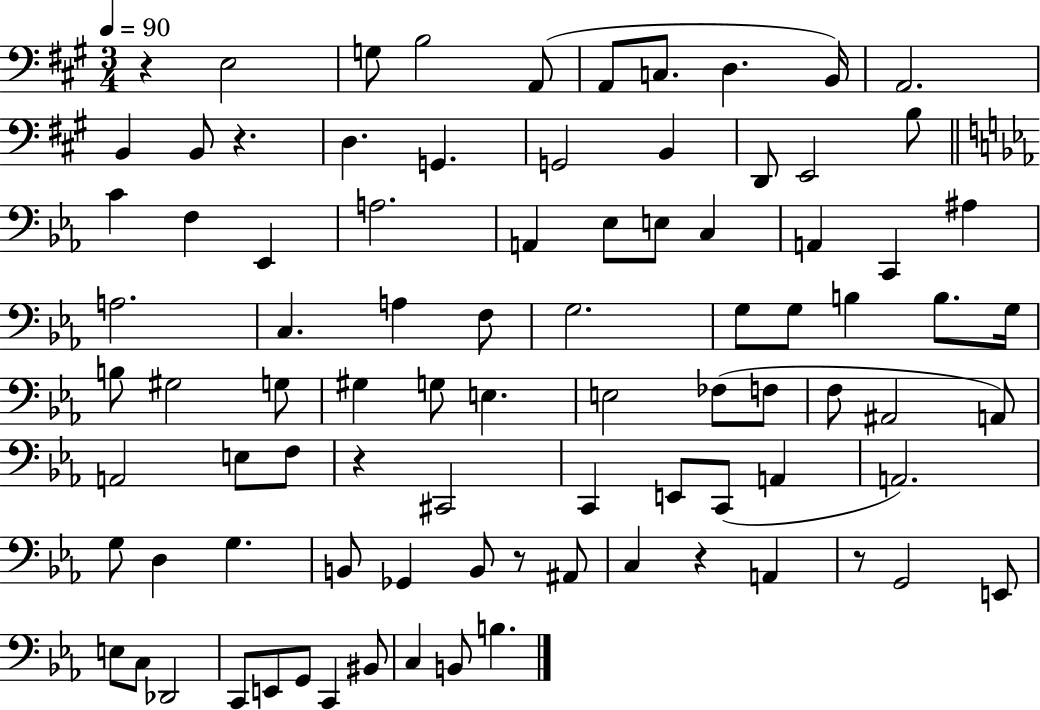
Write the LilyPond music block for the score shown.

{
  \clef bass
  \numericTimeSignature
  \time 3/4
  \key a \major
  \tempo 4 = 90
  r4 e2 | g8 b2 a,8( | a,8 c8. d4. b,16) | a,2. | \break b,4 b,8 r4. | d4. g,4. | g,2 b,4 | d,8 e,2 b8 | \break \bar "||" \break \key c \minor c'4 f4 ees,4 | a2. | a,4 ees8 e8 c4 | a,4 c,4 ais4 | \break a2. | c4. a4 f8 | g2. | g8 g8 b4 b8. g16 | \break b8 gis2 g8 | gis4 g8 e4. | e2 fes8( f8 | f8 ais,2 a,8) | \break a,2 e8 f8 | r4 cis,2 | c,4 e,8 c,8( a,4 | a,2.) | \break g8 d4 g4. | b,8 ges,4 b,8 r8 ais,8 | c4 r4 a,4 | r8 g,2 e,8 | \break e8 c8 des,2 | c,8 e,8 g,8 c,4 bis,8 | c4 b,8 b4. | \bar "|."
}